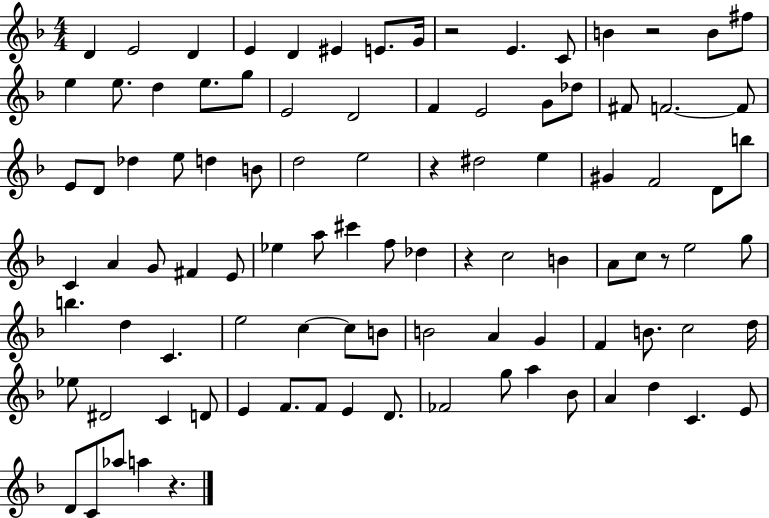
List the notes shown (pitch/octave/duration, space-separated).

D4/q E4/h D4/q E4/q D4/q E#4/q E4/e. G4/s R/h E4/q. C4/e B4/q R/h B4/e F#5/e E5/q E5/e. D5/q E5/e. G5/e E4/h D4/h F4/q E4/h G4/e Db5/e F#4/e F4/h. F4/e E4/e D4/e Db5/q E5/e D5/q B4/e D5/h E5/h R/q D#5/h E5/q G#4/q F4/h D4/e B5/e C4/q A4/q G4/e F#4/q E4/e Eb5/q A5/e C#6/q F5/e Db5/q R/q C5/h B4/q A4/e C5/e R/e E5/h G5/e B5/q. D5/q C4/q. E5/h C5/q C5/e B4/e B4/h A4/q G4/q F4/q B4/e. C5/h D5/s Eb5/e D#4/h C4/q D4/e E4/q F4/e. F4/e E4/q D4/e. Fb4/h G5/e A5/q Bb4/e A4/q D5/q C4/q. E4/e D4/e C4/e Ab5/e A5/q R/q.